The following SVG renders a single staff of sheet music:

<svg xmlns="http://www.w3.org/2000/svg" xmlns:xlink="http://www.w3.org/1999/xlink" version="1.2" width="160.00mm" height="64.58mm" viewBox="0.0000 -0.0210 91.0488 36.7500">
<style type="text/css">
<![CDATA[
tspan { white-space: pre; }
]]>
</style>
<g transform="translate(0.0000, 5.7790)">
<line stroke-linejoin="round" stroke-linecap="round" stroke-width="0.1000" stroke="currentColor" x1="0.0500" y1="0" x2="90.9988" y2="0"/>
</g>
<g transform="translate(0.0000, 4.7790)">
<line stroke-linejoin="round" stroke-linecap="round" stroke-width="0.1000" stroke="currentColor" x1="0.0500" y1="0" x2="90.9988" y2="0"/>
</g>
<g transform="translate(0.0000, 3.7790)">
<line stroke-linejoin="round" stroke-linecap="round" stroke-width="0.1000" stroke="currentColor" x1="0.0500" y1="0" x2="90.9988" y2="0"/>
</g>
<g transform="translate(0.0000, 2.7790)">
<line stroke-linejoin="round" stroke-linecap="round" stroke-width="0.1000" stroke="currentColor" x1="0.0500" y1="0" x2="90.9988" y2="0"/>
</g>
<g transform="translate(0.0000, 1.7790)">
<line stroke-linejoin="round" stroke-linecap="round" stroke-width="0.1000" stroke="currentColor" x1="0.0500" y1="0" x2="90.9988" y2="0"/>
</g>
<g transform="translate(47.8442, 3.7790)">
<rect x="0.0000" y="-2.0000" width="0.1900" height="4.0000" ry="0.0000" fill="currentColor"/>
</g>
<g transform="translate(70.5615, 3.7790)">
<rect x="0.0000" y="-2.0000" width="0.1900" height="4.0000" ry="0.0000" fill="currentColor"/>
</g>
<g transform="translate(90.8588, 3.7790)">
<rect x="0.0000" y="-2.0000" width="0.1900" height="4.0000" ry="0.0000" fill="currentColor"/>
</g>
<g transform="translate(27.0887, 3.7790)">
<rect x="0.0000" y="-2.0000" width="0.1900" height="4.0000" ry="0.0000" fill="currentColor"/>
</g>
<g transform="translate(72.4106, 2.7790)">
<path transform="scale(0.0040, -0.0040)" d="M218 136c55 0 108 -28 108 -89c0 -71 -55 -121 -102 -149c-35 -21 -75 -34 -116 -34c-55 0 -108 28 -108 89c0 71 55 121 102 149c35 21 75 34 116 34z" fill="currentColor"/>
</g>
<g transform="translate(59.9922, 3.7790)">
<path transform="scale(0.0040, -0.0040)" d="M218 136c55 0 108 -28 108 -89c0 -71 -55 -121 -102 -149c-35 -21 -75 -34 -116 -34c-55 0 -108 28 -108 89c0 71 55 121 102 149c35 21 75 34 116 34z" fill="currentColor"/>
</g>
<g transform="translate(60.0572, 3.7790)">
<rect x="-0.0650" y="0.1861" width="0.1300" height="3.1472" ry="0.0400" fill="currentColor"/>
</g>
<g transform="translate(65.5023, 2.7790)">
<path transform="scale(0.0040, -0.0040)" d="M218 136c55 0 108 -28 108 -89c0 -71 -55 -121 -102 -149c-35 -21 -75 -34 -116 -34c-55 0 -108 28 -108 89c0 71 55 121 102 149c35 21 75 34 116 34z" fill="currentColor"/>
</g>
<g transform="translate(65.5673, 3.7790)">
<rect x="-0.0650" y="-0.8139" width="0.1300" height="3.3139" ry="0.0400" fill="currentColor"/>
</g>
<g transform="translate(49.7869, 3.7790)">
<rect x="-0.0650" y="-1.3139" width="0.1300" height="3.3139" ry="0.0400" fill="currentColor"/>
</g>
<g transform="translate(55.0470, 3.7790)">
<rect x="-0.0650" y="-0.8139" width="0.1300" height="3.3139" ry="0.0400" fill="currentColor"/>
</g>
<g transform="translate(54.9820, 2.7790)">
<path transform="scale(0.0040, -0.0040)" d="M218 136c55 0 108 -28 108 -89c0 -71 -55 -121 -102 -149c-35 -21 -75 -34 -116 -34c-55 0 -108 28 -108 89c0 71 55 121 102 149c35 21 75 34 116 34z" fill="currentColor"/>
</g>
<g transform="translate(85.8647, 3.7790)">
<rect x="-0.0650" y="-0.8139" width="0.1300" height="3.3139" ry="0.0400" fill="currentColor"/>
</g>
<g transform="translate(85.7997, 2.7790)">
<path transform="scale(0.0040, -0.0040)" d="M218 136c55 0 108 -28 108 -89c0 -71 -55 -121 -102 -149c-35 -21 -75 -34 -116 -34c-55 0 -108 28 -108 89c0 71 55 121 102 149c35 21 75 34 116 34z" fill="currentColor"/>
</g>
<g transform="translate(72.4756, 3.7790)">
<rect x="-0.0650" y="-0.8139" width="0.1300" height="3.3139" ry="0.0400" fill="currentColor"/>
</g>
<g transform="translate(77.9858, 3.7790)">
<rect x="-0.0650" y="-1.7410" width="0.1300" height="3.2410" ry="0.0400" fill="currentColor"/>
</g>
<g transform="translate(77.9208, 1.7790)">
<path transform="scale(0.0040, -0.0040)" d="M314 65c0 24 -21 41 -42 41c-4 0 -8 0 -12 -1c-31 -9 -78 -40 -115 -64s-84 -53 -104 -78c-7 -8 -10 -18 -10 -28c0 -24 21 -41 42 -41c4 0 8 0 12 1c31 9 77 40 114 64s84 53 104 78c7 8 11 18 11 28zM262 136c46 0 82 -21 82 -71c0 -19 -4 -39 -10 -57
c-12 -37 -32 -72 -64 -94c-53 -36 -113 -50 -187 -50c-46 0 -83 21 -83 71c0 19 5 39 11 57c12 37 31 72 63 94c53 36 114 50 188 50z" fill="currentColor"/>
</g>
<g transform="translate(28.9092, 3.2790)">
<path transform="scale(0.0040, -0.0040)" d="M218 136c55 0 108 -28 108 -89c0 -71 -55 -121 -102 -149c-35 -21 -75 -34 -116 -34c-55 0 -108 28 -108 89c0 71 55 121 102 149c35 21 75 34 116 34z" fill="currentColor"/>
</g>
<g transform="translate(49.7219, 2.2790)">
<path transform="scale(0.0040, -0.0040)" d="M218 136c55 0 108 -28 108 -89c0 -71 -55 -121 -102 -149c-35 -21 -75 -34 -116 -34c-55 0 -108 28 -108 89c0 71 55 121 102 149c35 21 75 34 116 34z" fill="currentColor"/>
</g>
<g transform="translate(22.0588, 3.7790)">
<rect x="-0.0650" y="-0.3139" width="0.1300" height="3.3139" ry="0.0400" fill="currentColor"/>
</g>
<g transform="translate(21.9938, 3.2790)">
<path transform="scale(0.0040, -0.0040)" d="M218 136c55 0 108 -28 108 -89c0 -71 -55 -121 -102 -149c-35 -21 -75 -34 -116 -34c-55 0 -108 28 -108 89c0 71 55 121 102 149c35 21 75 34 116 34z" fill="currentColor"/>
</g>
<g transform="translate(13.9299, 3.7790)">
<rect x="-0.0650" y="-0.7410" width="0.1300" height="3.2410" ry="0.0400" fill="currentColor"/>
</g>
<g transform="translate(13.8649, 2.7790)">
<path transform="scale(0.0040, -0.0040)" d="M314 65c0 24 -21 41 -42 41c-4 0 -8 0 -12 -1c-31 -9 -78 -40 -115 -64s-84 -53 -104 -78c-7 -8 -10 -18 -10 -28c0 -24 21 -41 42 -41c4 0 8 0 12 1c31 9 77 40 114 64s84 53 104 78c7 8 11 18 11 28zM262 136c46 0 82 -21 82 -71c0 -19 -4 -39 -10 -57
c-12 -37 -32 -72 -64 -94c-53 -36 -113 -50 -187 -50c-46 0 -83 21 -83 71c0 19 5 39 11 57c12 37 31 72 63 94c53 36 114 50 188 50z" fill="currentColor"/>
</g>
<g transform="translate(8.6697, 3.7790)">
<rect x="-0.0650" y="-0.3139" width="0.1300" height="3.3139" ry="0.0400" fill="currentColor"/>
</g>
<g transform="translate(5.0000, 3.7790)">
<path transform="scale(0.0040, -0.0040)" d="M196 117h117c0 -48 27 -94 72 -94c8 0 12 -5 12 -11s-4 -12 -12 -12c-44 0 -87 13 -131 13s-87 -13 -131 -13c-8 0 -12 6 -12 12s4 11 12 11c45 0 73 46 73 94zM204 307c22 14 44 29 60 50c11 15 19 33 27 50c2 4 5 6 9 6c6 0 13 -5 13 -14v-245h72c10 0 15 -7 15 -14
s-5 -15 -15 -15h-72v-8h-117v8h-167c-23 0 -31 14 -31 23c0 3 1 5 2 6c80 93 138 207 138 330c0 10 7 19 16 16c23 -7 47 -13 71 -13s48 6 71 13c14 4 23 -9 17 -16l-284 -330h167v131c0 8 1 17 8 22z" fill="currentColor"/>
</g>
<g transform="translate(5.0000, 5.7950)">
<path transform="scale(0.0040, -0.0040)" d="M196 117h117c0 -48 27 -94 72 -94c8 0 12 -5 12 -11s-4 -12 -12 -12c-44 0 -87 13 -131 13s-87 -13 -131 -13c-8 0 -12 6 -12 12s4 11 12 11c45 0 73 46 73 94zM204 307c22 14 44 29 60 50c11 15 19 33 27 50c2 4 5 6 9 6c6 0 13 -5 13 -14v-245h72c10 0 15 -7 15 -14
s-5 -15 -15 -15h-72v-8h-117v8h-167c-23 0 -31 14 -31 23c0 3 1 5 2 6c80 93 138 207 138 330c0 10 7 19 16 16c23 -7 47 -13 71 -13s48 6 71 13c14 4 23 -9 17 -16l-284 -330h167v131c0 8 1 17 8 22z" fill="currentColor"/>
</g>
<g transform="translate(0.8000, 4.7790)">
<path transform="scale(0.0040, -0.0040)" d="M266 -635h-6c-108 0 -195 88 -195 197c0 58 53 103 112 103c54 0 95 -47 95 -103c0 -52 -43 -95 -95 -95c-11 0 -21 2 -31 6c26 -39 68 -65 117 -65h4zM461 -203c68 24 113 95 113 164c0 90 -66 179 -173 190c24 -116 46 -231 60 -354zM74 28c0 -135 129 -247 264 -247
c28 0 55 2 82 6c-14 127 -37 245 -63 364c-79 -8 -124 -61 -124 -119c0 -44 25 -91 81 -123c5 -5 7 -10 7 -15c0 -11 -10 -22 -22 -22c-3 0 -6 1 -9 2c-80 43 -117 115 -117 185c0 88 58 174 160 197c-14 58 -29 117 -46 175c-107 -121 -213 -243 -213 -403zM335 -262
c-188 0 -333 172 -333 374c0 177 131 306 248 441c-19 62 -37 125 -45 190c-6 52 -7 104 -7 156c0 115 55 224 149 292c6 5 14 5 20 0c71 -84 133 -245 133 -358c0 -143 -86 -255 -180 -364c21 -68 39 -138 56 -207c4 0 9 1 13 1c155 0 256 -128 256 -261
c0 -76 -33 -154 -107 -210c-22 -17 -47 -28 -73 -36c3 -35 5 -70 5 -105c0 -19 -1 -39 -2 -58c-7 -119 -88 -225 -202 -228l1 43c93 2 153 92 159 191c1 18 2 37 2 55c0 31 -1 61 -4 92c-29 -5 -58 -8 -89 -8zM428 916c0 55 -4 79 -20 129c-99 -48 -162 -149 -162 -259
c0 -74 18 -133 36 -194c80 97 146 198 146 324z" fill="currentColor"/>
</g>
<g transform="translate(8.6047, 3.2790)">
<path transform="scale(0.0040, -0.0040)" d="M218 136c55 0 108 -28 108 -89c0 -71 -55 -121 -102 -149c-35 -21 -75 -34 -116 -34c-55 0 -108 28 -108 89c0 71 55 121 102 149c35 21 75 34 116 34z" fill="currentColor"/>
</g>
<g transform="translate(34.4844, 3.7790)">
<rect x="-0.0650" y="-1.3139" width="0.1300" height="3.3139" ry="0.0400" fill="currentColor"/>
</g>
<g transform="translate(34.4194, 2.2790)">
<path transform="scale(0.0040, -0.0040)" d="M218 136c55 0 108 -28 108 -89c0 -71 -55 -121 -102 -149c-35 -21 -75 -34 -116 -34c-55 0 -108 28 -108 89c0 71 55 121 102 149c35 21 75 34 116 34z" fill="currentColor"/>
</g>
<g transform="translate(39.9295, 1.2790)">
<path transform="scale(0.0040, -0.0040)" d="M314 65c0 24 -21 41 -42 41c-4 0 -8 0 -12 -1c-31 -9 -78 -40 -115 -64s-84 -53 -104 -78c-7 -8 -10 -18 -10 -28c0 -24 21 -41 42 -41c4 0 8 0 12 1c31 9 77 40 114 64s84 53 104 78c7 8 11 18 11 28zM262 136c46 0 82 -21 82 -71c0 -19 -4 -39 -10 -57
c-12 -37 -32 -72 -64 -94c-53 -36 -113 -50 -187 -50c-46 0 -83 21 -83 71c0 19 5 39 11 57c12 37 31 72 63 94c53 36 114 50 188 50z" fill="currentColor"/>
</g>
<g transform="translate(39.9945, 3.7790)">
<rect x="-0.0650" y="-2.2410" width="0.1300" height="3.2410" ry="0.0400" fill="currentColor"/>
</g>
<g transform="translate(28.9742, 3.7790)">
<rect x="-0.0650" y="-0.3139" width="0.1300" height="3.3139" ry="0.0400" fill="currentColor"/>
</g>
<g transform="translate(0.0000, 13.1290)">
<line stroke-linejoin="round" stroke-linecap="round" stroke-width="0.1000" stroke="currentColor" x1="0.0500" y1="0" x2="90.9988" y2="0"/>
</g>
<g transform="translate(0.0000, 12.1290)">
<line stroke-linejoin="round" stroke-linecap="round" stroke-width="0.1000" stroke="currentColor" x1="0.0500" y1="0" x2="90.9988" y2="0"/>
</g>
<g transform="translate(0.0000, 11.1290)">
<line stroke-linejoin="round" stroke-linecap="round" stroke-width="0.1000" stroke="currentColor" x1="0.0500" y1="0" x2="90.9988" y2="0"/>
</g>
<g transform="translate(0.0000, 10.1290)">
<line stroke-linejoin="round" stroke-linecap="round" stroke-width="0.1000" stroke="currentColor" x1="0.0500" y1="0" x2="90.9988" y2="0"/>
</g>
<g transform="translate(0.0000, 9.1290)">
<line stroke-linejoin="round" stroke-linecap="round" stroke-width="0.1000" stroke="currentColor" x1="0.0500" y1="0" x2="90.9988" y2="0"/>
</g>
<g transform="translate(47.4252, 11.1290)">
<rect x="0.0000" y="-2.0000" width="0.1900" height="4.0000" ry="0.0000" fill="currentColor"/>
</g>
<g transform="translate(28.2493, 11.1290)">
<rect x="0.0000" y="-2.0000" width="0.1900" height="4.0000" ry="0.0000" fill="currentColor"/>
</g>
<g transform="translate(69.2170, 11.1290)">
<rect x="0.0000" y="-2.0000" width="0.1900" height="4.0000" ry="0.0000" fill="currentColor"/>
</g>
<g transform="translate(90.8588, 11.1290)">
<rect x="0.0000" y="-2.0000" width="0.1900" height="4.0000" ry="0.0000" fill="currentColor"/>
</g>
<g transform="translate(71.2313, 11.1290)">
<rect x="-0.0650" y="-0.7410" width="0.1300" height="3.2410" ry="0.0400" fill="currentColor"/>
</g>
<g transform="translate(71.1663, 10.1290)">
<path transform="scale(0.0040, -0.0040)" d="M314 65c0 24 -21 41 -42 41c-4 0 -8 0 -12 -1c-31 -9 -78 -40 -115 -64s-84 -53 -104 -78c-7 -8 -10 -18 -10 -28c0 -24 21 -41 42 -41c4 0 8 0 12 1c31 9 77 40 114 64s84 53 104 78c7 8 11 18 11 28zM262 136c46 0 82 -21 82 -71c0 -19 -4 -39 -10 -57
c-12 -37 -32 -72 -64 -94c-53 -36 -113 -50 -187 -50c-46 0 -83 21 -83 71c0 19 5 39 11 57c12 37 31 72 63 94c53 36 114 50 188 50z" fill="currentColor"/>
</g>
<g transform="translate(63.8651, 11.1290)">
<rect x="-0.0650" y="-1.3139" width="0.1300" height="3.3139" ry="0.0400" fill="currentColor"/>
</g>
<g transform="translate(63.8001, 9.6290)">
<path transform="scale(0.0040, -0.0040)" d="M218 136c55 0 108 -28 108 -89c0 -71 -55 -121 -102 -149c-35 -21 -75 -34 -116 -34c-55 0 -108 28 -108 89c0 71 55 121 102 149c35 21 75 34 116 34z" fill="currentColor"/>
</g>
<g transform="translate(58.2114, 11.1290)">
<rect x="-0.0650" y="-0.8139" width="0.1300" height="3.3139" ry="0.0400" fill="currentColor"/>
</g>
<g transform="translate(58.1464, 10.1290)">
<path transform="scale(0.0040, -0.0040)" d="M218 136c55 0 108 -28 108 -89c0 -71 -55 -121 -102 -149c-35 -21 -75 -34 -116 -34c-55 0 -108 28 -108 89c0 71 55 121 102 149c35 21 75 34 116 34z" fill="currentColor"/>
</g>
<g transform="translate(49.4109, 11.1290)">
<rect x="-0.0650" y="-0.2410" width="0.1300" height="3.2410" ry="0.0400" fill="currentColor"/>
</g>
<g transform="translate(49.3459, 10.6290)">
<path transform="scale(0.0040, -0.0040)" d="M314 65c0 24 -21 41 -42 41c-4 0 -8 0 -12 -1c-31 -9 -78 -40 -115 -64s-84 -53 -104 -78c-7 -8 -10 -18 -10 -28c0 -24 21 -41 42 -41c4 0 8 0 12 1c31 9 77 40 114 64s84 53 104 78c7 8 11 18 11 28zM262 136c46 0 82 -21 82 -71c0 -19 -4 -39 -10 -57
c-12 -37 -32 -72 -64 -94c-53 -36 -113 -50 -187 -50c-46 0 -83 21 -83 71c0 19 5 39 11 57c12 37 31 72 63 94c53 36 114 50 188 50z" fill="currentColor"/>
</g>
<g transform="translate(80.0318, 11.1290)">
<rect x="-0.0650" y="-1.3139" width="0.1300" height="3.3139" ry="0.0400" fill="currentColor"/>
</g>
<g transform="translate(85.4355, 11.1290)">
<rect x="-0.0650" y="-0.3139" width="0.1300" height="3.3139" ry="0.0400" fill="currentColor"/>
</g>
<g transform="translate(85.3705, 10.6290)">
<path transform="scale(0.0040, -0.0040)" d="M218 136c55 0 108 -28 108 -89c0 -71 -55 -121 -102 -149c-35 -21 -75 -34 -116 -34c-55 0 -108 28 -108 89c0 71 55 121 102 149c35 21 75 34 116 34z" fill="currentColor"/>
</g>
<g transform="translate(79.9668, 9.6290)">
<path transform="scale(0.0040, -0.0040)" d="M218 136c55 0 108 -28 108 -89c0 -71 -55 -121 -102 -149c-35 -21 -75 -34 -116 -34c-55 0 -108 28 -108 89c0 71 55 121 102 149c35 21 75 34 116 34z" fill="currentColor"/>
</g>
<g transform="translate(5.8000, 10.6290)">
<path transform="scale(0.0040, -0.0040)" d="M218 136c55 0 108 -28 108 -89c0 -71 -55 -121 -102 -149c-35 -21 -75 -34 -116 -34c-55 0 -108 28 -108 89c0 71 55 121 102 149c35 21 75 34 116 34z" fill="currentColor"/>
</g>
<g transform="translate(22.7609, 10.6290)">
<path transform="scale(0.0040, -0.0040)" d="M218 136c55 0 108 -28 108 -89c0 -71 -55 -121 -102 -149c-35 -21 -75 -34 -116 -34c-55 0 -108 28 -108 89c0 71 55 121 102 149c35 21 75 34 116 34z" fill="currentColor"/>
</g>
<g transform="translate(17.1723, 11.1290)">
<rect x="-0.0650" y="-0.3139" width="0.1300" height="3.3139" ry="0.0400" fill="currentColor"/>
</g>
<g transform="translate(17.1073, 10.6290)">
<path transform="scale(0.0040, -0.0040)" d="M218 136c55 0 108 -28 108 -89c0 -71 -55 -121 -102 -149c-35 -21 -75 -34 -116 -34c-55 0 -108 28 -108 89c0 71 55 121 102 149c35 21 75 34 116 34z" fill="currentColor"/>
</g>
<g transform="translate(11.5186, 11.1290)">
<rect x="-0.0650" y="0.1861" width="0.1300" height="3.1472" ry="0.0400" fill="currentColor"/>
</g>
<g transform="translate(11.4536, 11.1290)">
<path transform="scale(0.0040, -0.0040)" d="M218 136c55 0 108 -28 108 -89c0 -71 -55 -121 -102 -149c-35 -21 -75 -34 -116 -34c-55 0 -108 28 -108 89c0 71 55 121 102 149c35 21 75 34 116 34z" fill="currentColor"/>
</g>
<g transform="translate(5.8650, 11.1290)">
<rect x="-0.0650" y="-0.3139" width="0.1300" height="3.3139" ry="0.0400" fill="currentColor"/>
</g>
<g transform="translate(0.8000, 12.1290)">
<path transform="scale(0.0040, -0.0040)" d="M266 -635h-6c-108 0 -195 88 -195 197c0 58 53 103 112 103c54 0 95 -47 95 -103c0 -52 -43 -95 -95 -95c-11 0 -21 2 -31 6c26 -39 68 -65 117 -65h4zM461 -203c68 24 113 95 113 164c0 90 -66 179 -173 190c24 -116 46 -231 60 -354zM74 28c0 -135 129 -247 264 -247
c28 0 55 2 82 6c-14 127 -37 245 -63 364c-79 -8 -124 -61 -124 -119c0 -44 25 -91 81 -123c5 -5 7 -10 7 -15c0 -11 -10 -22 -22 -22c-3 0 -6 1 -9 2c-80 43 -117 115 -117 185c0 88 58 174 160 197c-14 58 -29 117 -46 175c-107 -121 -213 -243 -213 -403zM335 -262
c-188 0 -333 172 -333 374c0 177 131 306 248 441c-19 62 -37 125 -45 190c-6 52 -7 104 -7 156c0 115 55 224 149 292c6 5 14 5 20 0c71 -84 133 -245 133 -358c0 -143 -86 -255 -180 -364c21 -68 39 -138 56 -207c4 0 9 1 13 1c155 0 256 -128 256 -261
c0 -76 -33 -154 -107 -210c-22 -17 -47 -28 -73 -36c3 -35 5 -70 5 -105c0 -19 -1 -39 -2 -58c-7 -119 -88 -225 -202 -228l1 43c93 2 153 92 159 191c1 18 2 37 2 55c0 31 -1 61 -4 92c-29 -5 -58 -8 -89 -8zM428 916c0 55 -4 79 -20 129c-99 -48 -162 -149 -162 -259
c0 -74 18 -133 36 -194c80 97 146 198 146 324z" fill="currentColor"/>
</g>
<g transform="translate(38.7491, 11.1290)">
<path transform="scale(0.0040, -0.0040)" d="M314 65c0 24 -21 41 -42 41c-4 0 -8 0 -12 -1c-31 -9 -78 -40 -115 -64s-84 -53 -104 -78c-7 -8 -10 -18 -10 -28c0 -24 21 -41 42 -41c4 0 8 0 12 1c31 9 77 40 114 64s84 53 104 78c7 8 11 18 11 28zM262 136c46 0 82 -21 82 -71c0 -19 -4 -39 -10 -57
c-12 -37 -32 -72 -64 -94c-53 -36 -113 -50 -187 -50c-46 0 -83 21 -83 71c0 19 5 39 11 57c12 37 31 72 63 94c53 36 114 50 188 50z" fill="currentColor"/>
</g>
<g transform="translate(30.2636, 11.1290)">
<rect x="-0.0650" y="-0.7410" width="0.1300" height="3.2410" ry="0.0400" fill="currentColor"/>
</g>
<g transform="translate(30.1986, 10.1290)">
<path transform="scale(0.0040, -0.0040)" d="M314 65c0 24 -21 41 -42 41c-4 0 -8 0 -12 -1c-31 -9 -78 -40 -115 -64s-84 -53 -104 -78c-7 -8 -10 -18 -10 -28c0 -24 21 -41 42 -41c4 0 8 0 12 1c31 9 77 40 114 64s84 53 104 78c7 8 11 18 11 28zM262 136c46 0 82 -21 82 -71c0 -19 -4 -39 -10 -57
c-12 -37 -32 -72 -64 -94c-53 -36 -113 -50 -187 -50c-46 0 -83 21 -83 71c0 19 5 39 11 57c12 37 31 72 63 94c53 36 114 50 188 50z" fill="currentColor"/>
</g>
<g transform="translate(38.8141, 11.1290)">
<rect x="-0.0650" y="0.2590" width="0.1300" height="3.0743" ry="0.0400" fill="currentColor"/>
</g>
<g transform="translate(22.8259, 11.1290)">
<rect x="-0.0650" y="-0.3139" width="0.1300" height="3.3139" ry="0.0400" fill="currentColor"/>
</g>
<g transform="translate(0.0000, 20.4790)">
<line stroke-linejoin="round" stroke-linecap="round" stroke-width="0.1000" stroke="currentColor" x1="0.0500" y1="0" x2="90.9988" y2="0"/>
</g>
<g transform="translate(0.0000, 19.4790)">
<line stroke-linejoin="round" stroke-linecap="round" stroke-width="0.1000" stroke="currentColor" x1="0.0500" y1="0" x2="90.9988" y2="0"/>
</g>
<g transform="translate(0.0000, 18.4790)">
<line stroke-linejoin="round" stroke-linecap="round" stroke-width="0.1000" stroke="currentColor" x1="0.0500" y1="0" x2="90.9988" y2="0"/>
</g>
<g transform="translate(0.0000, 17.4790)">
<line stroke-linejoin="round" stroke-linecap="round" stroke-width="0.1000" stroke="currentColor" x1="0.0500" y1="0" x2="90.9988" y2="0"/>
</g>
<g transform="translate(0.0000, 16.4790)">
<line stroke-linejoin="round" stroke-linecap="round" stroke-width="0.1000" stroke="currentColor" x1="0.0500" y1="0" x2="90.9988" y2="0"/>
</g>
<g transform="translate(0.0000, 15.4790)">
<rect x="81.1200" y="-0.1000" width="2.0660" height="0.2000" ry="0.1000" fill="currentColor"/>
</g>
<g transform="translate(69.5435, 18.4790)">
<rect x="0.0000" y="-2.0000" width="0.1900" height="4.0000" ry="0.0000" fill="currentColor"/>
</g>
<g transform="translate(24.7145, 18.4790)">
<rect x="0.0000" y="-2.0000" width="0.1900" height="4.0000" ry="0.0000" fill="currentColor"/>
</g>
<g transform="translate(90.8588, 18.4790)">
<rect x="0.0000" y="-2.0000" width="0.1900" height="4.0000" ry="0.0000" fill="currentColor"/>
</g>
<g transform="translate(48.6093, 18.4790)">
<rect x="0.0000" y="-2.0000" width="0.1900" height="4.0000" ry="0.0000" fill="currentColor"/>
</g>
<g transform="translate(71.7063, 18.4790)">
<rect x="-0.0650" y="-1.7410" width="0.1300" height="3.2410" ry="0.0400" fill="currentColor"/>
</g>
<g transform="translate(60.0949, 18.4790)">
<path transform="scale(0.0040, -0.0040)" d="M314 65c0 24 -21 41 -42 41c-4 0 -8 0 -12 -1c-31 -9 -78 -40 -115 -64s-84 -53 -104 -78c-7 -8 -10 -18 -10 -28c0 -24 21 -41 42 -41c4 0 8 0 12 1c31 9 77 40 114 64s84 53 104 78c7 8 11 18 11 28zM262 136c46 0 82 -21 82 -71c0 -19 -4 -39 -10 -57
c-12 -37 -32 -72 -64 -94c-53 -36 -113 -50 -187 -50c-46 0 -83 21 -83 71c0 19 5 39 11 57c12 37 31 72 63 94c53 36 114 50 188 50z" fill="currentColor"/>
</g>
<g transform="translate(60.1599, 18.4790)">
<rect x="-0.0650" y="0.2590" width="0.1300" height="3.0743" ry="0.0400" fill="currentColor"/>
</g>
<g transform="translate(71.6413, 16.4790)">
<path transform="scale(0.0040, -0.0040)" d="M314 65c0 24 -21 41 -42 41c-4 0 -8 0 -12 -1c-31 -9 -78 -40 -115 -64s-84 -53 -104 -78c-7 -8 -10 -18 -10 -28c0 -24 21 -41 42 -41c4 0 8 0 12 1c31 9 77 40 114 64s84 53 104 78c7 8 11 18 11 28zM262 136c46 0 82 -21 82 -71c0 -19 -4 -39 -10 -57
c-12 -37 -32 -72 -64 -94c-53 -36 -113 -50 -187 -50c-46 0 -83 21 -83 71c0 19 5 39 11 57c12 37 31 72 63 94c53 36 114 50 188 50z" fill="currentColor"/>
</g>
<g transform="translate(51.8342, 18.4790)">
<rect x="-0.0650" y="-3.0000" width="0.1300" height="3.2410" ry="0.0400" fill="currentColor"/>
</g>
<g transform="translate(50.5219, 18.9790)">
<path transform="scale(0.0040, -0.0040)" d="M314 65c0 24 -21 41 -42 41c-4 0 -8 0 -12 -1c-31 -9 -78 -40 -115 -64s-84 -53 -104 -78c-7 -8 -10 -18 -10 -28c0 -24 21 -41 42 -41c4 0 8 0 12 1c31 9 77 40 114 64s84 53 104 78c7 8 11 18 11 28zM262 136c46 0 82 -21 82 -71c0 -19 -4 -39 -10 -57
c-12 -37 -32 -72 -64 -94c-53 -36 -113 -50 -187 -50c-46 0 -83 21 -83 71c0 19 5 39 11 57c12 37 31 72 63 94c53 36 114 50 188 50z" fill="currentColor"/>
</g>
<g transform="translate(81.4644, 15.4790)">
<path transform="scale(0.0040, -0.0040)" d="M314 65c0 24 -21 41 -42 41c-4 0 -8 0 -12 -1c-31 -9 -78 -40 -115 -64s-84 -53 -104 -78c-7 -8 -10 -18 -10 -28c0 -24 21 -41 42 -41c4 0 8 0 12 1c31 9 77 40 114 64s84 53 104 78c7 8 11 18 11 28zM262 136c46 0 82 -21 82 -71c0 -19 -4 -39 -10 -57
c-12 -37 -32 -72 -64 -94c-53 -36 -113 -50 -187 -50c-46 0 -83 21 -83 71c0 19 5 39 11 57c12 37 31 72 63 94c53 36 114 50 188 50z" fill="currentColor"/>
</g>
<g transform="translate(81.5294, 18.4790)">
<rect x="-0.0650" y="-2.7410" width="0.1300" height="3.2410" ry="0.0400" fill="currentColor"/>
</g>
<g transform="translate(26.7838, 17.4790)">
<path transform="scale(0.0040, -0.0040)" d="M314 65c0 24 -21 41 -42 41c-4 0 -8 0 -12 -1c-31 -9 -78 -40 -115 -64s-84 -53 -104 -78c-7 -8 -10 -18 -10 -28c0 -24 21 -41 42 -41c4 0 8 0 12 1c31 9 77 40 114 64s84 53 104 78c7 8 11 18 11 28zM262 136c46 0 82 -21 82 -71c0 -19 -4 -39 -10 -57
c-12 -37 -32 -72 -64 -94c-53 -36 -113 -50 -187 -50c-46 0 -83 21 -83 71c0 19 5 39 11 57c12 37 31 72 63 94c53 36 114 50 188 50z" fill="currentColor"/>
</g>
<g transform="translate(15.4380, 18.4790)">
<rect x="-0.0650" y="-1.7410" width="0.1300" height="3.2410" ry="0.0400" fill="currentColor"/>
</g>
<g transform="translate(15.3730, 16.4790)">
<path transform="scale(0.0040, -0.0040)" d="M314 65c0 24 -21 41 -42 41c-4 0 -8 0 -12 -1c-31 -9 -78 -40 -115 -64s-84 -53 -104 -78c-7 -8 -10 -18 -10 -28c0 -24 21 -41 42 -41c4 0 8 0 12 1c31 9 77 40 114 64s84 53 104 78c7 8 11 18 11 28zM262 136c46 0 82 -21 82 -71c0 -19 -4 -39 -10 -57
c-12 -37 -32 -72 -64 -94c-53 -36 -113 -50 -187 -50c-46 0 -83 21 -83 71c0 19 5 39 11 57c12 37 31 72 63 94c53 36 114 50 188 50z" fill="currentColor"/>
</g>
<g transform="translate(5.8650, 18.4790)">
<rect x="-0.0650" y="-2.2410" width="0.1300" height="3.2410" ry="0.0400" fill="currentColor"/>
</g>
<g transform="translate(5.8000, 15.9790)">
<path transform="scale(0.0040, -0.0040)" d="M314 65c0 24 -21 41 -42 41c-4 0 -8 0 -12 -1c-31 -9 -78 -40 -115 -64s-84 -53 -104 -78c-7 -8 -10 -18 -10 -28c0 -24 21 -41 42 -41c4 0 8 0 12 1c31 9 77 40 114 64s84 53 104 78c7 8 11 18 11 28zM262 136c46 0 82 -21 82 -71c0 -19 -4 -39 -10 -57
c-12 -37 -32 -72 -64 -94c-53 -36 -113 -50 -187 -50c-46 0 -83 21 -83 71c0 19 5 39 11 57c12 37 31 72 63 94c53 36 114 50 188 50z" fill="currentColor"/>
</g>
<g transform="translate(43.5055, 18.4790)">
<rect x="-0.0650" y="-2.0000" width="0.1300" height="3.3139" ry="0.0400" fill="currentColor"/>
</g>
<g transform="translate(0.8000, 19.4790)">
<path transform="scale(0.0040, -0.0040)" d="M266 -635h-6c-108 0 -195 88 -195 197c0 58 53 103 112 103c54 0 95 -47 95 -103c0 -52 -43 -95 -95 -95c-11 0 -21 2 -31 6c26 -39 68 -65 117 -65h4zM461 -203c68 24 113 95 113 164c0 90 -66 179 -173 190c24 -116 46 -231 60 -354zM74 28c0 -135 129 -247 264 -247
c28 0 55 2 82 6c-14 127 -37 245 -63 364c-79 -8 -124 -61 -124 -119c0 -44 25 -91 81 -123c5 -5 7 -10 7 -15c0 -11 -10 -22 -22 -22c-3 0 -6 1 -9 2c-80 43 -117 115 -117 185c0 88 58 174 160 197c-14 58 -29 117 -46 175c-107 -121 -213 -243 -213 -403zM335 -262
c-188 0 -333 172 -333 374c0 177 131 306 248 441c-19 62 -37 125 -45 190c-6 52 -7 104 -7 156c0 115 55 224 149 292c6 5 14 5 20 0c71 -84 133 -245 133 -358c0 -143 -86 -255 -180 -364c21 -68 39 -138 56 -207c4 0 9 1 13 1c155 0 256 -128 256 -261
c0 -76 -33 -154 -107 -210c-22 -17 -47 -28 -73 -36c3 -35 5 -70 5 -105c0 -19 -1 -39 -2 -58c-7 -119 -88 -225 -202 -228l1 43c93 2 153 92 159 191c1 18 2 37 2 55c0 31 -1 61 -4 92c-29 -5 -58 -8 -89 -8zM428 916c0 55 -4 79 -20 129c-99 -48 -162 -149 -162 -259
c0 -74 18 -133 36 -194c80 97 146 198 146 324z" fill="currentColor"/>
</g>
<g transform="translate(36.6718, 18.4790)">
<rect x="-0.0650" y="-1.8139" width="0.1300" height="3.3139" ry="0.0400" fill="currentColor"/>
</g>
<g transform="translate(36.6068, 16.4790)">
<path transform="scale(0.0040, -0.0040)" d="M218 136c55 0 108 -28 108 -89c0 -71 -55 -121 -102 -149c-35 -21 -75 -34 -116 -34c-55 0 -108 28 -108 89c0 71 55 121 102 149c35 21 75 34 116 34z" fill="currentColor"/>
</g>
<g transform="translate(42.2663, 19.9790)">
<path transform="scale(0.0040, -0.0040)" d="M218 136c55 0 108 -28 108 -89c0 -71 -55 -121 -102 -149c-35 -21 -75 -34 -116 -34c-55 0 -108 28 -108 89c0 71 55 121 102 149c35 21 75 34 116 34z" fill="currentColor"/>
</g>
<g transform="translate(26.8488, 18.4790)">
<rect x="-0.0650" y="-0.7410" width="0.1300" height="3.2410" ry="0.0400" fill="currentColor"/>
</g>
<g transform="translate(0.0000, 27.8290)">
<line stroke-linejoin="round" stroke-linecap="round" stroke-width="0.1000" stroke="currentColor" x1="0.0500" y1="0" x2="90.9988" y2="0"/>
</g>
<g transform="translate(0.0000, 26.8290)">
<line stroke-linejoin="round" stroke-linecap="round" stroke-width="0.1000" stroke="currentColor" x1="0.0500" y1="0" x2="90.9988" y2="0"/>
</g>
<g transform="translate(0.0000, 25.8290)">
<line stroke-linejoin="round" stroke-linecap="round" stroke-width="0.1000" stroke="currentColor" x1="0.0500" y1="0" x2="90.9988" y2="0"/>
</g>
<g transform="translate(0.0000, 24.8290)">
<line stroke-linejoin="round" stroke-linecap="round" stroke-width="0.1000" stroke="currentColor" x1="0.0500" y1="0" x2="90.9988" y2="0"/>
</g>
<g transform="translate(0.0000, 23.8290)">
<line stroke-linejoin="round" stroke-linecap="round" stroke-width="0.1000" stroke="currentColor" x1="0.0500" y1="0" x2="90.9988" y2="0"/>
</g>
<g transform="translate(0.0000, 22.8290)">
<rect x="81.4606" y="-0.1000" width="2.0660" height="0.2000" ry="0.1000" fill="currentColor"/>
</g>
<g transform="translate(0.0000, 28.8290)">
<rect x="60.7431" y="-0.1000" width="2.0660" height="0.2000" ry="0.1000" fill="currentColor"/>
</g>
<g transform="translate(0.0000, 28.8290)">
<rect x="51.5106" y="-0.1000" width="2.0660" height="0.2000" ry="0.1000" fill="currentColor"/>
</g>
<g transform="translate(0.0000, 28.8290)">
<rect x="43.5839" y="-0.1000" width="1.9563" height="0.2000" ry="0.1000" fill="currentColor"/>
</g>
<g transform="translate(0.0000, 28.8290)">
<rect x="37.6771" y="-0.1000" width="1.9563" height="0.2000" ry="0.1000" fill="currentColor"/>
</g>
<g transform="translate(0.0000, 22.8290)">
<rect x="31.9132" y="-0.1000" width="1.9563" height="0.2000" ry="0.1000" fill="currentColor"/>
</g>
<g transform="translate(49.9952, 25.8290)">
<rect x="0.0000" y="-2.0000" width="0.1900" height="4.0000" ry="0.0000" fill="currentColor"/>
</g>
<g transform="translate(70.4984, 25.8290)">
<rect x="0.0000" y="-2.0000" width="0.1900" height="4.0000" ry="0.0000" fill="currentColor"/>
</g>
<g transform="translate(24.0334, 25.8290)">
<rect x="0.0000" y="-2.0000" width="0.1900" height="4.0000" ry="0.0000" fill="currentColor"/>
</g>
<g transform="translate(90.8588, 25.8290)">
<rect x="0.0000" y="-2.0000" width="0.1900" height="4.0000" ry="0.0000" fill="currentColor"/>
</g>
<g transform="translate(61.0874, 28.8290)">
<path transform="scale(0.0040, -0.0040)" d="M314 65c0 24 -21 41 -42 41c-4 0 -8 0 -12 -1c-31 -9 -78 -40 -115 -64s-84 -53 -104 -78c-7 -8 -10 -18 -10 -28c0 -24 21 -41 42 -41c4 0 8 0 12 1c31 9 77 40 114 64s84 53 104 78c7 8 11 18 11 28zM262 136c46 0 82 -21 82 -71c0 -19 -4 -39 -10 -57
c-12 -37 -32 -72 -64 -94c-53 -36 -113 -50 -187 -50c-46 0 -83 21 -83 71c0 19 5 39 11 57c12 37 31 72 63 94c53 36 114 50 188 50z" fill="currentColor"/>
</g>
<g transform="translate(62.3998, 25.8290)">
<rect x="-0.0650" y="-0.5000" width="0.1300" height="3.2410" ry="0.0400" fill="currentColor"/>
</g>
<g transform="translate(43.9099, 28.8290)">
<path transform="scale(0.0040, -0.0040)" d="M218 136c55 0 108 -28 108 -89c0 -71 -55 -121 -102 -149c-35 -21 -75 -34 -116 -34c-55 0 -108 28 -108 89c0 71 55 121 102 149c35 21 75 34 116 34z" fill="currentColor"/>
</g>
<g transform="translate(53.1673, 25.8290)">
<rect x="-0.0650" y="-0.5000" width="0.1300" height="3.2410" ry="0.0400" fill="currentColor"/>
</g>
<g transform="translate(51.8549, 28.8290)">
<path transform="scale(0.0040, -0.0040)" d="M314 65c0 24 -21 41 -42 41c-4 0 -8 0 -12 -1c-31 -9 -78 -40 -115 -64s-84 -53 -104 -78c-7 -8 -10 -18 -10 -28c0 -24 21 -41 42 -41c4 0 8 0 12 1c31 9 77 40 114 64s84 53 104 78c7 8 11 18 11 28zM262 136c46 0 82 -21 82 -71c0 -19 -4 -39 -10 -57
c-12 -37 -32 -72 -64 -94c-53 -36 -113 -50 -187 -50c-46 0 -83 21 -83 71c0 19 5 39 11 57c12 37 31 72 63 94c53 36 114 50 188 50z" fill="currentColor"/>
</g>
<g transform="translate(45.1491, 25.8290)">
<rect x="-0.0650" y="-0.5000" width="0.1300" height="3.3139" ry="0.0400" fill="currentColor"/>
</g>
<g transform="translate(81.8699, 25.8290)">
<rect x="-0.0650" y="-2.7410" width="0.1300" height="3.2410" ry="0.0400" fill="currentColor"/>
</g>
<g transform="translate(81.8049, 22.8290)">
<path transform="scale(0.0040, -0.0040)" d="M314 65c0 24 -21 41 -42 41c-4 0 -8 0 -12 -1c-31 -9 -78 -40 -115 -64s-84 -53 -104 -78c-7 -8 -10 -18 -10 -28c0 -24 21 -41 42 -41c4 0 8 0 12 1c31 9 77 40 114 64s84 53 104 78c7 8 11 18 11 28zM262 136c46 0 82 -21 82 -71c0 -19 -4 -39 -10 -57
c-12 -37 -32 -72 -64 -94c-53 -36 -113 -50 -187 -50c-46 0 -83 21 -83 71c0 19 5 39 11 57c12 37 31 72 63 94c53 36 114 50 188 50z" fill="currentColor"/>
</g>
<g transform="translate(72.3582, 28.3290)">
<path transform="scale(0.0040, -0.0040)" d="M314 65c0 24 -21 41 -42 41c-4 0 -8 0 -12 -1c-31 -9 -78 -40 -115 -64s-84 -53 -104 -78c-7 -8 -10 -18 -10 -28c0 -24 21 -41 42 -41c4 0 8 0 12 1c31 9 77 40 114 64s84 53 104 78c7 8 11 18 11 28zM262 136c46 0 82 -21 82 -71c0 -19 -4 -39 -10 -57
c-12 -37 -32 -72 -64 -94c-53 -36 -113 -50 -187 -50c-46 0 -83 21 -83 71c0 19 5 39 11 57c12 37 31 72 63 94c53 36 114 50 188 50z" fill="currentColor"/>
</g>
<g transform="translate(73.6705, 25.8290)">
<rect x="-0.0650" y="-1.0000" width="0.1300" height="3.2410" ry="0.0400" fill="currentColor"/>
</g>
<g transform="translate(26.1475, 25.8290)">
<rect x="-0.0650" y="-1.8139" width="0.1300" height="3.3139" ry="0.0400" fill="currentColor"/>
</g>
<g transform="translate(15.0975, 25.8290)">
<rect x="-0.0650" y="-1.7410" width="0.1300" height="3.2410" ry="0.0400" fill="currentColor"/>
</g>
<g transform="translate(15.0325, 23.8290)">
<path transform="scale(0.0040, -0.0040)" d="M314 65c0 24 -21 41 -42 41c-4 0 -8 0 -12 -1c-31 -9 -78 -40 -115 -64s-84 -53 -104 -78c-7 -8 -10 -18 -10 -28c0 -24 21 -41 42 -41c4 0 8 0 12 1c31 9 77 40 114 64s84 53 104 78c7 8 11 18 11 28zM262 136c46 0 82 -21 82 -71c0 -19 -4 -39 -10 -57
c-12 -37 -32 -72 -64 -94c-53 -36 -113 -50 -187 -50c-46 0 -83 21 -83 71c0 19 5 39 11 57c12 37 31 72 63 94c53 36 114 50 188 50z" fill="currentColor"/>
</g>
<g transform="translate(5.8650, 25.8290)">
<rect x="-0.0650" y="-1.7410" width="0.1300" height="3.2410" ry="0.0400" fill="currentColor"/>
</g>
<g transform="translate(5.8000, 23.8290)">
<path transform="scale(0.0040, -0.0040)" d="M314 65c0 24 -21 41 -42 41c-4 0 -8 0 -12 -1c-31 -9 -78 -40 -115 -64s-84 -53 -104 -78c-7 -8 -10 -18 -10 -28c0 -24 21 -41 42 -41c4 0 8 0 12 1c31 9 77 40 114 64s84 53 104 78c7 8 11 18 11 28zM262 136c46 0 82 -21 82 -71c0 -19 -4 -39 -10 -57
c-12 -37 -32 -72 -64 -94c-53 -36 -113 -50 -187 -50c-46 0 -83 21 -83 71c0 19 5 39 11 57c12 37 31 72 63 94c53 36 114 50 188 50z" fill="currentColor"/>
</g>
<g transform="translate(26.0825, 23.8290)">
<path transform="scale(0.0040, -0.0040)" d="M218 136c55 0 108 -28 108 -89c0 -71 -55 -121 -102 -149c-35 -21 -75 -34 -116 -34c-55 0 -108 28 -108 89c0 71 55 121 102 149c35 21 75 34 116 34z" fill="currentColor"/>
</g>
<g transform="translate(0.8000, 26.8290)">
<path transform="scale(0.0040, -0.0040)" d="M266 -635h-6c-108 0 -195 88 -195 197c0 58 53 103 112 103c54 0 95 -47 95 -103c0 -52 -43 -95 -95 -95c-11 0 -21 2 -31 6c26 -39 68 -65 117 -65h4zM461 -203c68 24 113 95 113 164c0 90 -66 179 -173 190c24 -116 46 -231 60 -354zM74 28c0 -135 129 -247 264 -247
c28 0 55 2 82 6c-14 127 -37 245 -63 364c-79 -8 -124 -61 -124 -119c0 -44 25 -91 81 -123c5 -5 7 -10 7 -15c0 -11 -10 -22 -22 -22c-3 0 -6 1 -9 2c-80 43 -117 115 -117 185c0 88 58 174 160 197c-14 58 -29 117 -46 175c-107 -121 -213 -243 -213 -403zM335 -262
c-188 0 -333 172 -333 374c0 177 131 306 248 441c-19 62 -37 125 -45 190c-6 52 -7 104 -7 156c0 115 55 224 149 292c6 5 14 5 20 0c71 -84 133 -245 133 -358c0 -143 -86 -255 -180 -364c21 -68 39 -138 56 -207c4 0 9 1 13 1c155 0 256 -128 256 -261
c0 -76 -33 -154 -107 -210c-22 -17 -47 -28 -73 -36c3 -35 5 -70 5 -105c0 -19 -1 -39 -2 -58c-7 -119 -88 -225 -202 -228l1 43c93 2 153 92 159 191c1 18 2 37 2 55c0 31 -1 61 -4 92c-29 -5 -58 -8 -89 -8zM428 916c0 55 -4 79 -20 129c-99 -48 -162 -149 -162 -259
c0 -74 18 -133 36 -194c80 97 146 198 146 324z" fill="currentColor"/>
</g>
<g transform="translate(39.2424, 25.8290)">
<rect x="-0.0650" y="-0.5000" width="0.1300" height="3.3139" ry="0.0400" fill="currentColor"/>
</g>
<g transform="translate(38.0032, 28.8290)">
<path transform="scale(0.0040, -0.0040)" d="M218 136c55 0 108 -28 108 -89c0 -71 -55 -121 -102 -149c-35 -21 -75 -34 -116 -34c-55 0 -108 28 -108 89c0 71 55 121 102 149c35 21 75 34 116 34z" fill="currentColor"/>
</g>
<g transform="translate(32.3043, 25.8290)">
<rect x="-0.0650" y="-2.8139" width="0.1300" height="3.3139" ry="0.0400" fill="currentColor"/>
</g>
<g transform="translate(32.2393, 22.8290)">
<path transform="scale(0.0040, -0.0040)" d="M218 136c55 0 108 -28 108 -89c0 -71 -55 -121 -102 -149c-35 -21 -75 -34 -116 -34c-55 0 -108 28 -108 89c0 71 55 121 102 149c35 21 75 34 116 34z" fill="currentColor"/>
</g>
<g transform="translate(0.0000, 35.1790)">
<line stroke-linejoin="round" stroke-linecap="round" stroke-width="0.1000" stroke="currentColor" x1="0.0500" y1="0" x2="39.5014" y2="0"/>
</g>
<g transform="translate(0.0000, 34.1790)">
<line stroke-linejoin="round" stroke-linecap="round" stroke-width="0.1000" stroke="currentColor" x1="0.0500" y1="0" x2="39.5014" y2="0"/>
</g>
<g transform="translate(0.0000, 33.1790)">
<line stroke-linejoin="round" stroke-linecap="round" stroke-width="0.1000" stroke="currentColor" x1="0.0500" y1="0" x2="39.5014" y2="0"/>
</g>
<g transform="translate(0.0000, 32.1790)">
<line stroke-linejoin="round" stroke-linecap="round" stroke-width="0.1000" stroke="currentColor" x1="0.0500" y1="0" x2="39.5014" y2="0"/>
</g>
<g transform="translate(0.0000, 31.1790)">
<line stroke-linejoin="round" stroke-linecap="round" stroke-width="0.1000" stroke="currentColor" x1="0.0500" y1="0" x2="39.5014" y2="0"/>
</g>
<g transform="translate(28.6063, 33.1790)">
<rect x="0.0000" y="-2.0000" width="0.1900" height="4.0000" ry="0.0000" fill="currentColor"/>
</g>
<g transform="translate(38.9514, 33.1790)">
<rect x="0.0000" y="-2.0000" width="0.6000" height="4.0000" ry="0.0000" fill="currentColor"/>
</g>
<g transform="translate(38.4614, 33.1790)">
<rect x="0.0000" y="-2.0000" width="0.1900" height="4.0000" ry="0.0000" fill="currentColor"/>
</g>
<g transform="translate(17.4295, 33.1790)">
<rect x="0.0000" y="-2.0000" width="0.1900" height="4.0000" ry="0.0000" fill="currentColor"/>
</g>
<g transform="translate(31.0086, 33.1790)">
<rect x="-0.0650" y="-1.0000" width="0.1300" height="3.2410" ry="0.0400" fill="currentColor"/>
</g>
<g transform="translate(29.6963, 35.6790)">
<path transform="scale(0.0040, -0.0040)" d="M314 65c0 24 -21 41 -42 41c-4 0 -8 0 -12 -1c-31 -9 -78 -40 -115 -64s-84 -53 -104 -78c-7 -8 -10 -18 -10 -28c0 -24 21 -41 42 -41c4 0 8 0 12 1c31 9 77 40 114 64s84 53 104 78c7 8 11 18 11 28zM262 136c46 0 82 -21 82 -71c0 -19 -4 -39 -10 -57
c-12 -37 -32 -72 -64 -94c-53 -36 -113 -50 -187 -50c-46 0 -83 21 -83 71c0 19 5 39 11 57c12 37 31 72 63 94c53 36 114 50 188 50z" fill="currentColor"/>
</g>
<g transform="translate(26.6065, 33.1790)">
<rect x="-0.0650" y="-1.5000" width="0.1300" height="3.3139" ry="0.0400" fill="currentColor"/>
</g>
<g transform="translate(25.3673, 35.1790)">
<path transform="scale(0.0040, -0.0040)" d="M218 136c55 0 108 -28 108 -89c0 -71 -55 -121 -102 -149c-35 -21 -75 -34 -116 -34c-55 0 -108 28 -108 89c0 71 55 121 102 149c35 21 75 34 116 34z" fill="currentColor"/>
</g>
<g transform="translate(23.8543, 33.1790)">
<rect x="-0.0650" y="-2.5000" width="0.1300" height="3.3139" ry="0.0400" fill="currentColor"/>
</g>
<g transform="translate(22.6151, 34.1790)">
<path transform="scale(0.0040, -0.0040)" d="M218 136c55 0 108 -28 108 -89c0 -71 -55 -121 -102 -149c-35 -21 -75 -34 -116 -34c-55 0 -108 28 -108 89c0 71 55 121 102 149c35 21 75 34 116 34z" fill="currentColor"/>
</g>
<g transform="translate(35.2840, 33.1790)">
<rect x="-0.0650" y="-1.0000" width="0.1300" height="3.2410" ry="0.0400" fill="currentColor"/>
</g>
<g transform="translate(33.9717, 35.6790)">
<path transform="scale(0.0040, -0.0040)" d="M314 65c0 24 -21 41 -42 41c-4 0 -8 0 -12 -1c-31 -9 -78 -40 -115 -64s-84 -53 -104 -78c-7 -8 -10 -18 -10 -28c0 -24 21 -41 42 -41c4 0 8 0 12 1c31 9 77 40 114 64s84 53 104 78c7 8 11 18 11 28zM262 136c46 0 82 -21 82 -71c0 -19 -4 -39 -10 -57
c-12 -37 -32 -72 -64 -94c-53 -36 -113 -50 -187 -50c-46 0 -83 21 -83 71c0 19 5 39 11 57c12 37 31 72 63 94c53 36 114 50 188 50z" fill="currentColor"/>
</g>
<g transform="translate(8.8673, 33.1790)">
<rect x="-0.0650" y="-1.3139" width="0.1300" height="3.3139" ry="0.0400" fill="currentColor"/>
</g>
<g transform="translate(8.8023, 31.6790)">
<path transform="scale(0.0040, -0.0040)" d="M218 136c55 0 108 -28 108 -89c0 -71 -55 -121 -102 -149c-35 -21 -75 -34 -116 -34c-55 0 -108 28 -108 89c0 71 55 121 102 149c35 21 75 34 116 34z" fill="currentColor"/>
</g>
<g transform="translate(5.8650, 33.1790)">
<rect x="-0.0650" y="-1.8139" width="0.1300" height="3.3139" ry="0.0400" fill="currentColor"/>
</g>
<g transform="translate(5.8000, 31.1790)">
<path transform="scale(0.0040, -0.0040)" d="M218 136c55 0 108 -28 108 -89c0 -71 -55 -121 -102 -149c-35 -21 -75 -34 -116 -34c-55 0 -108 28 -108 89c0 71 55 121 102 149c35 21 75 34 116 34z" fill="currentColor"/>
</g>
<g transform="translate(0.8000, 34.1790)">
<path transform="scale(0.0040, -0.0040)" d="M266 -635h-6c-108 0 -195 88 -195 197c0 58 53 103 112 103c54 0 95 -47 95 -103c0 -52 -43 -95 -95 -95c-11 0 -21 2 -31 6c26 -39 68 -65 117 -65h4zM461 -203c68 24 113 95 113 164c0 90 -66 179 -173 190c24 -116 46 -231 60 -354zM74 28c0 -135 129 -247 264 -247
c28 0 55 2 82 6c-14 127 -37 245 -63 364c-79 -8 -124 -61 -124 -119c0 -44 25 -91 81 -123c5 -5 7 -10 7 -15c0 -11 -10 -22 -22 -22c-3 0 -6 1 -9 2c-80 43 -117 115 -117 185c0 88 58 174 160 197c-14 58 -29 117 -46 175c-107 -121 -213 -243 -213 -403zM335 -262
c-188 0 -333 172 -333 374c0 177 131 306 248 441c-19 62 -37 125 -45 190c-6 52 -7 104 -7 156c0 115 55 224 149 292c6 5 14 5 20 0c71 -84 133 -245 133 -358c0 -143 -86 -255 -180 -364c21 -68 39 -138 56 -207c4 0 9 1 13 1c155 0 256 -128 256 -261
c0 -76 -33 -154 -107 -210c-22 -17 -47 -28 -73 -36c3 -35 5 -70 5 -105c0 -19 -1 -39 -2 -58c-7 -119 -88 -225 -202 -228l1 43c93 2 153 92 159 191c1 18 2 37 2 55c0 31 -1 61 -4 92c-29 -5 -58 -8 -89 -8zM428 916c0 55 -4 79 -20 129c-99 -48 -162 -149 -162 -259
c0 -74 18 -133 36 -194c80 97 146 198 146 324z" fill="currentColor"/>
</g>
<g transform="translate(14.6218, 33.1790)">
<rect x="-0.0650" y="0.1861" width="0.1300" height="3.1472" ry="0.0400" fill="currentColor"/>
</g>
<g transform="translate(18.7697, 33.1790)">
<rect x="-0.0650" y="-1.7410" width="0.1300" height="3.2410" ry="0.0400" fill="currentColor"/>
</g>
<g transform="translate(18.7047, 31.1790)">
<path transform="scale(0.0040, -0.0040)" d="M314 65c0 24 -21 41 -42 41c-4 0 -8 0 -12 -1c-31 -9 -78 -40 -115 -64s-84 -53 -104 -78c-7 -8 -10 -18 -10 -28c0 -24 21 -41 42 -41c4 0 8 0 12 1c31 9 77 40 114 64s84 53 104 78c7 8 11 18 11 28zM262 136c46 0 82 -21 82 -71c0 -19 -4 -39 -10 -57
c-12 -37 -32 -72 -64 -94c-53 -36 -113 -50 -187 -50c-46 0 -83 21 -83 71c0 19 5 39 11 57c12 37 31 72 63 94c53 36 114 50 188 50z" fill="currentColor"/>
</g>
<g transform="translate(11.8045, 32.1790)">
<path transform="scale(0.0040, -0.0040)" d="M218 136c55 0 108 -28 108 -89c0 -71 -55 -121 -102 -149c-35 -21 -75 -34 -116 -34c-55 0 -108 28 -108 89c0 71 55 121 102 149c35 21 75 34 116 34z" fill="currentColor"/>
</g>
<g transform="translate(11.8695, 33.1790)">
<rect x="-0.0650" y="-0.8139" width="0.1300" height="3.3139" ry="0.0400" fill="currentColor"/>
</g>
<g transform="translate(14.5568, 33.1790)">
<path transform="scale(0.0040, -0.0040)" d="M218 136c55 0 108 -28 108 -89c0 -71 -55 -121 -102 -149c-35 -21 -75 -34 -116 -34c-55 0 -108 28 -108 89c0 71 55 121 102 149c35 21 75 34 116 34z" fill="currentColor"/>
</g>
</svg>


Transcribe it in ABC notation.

X:1
T:
M:4/4
L:1/8
K:C
c2 d4 c2 | c2 e2 g4 | e2 d2 B2 d2 | d2 f4 d2 |
c2 B2 c2 c2 | d4 B4 | c4 d2 e2 | d4 e2 c2 |
g4 f4 | d4 f2 F2 | A4 B4 | f4 a4 |
f4 f4 | f2 a2 C2 C2 | C4 C4 | D4 a4 |
f2 e2 d2 B2 | f4 G2 E2 | D4 D4 |]